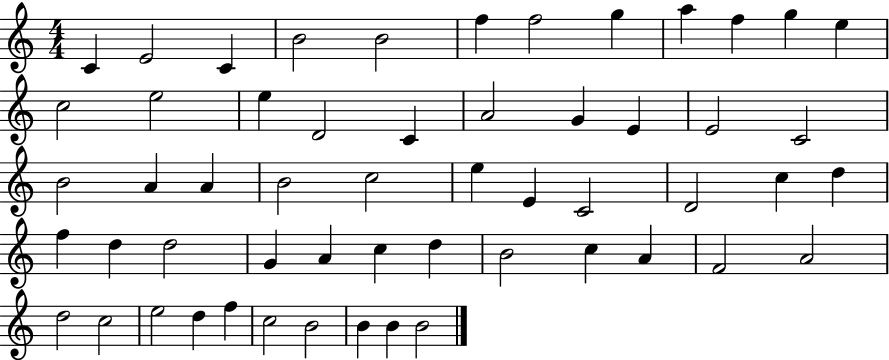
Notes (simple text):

C4/q E4/h C4/q B4/h B4/h F5/q F5/h G5/q A5/q F5/q G5/q E5/q C5/h E5/h E5/q D4/h C4/q A4/h G4/q E4/q E4/h C4/h B4/h A4/q A4/q B4/h C5/h E5/q E4/q C4/h D4/h C5/q D5/q F5/q D5/q D5/h G4/q A4/q C5/q D5/q B4/h C5/q A4/q F4/h A4/h D5/h C5/h E5/h D5/q F5/q C5/h B4/h B4/q B4/q B4/h